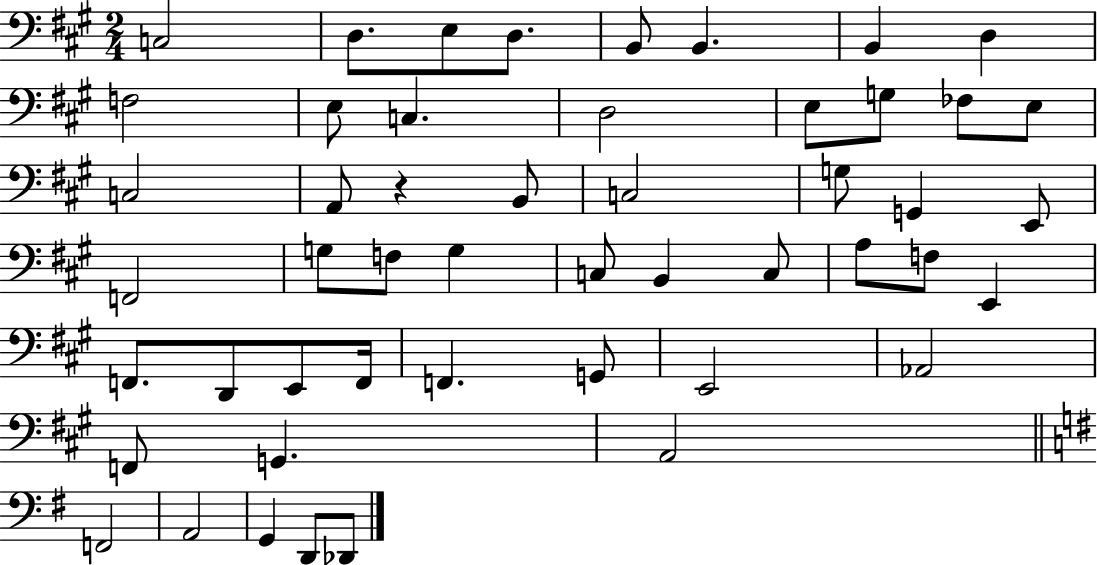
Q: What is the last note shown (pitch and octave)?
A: Db2